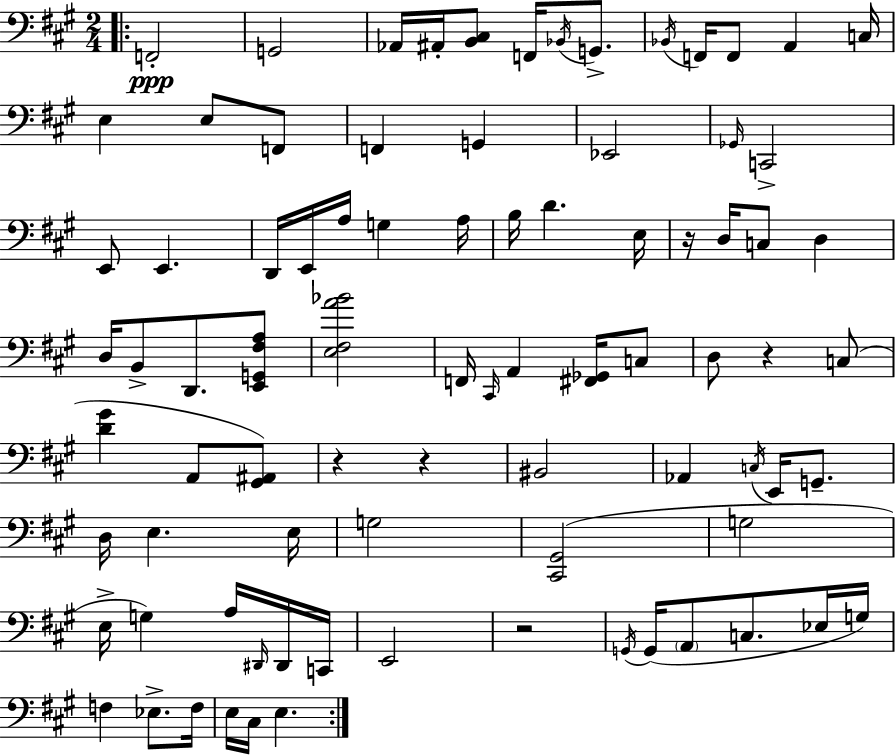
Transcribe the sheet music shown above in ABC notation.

X:1
T:
M:2/4
L:1/8
K:A clef=bass
|: !ppp!.=F,,4 | =G,,4 | _A,,/2 .^A,,/2 [B,,C,] =F,,/2 {/_B,,/2} !accent!=G,,3/2 | {/_B,,/2} =F,,/2 =F,, A,,2 =C,/2 |
E,2 E, =F,, | =F,,2 =G,,2 | _E,,4 | {_G,,/2} !accent!=C,,4 |
E,, E,,3 | D,,/2 E,,/2 A,/2 =G,2 A,/2 | B,/2 D3 E,/2 | z/2 D,/2 =C, D,2 |
D,/2 !accent!B,, D,,3/2 [E,,=G,,F,A,] | [E,F,A_B]4 | =F,,/2 {C,,/2} A,,2 [^F,,_G,,]/2 =C, | D, z2 (=C, |
[DG]2 A,, [G,,^A,,]) | z2 z2 | ^B,,4 | _A,,2 {/=C,/2} E,,/2 !tenuto!=G,,3/2 |
D,/2 E,3 E,/2 | =G,4 | ([C,,G,,]4 | =G,4 |
!accent!E,/2 =G,2) A,/2 {^D,,/2} ^D,,/2 =C,,/2 | E,,4 | z4 | {/=G,,/2} (=G,,/2 A,, =C,3/2 _E,/2 =G,/2) |
=F,2 !accent!_E,3/2 =F,/2 | E,/2 C,/2 E,3 :|